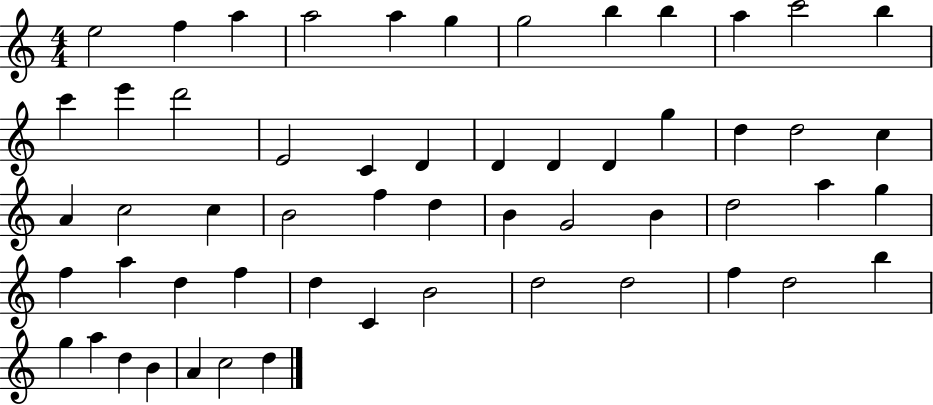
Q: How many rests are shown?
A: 0